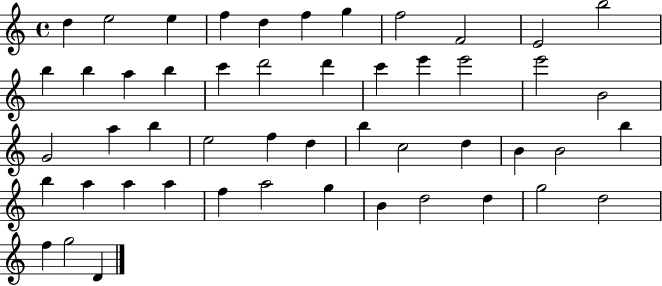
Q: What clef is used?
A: treble